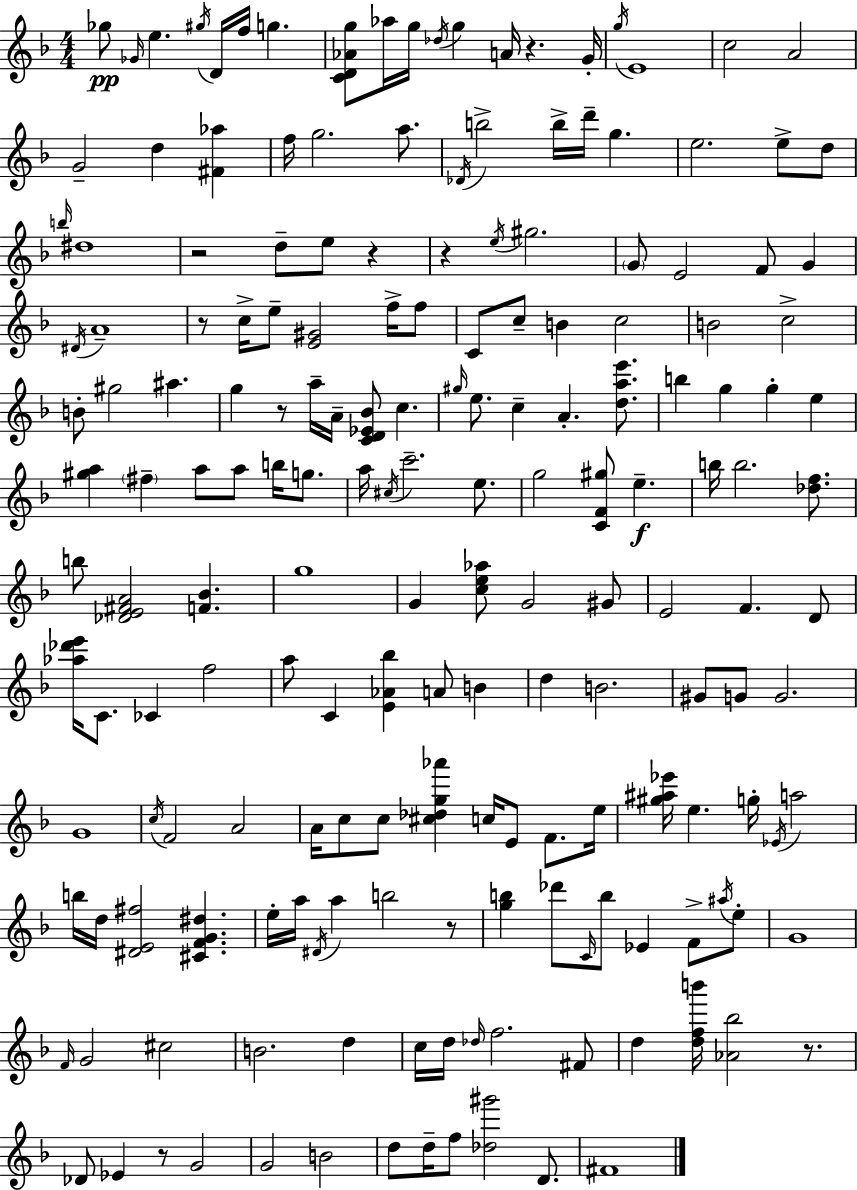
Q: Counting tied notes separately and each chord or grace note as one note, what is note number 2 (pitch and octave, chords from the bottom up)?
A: Gb4